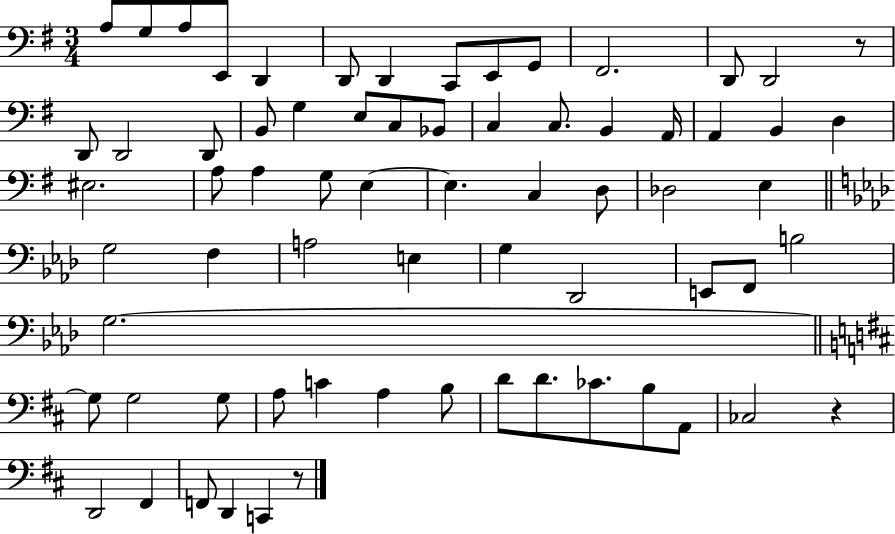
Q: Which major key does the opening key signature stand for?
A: G major